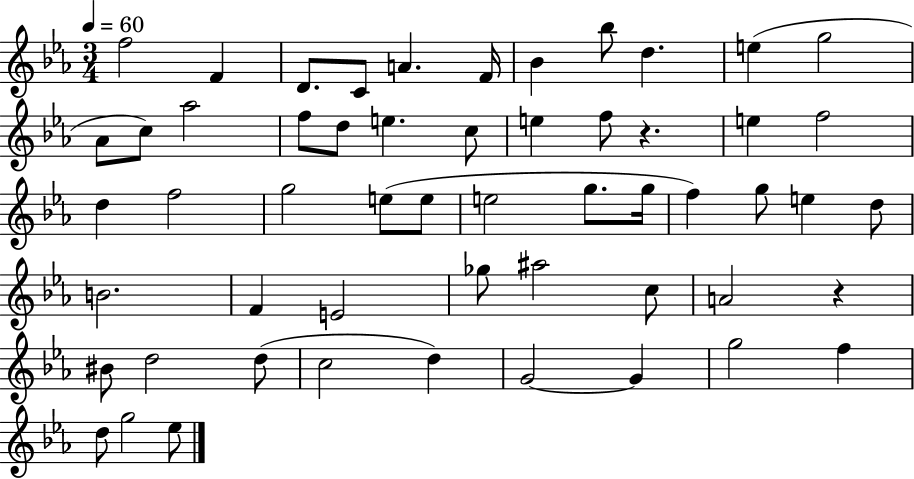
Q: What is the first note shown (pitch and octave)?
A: F5